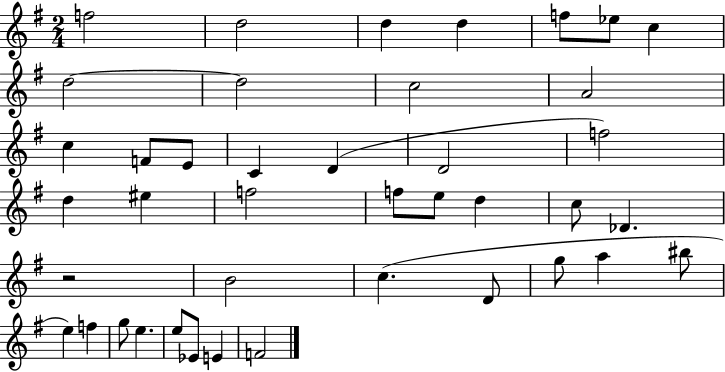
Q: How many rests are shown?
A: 1